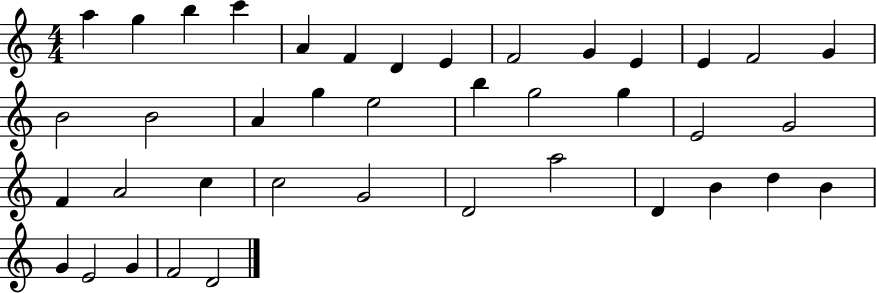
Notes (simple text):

A5/q G5/q B5/q C6/q A4/q F4/q D4/q E4/q F4/h G4/q E4/q E4/q F4/h G4/q B4/h B4/h A4/q G5/q E5/h B5/q G5/h G5/q E4/h G4/h F4/q A4/h C5/q C5/h G4/h D4/h A5/h D4/q B4/q D5/q B4/q G4/q E4/h G4/q F4/h D4/h